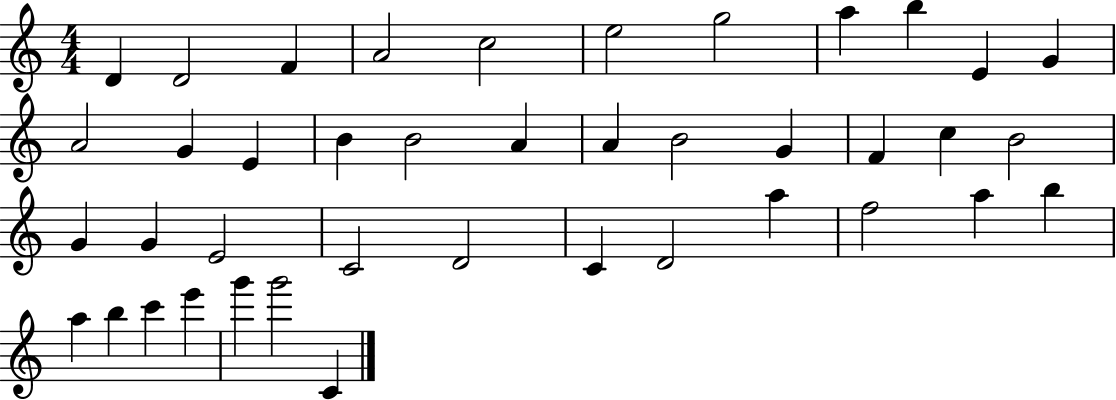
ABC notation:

X:1
T:
M:4/4
L:1/8
K:C
D2 D4 F2 | A4 c4 | e4 g4 | a2 b2 E2 G2 |
A4 G2 E2 | B2 B4 A2 | A2 B4 G2 | F2 c2 B4 |
G2 G2 E4 | C4 D4 | C2 D4 a2 | f4 a2 b2 |
a2 b2 c'2 e'2 | g'2 g'4 C2 |]